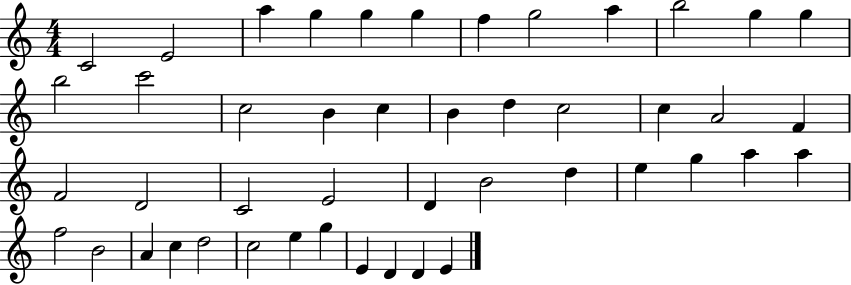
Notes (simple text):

C4/h E4/h A5/q G5/q G5/q G5/q F5/q G5/h A5/q B5/h G5/q G5/q B5/h C6/h C5/h B4/q C5/q B4/q D5/q C5/h C5/q A4/h F4/q F4/h D4/h C4/h E4/h D4/q B4/h D5/q E5/q G5/q A5/q A5/q F5/h B4/h A4/q C5/q D5/h C5/h E5/q G5/q E4/q D4/q D4/q E4/q